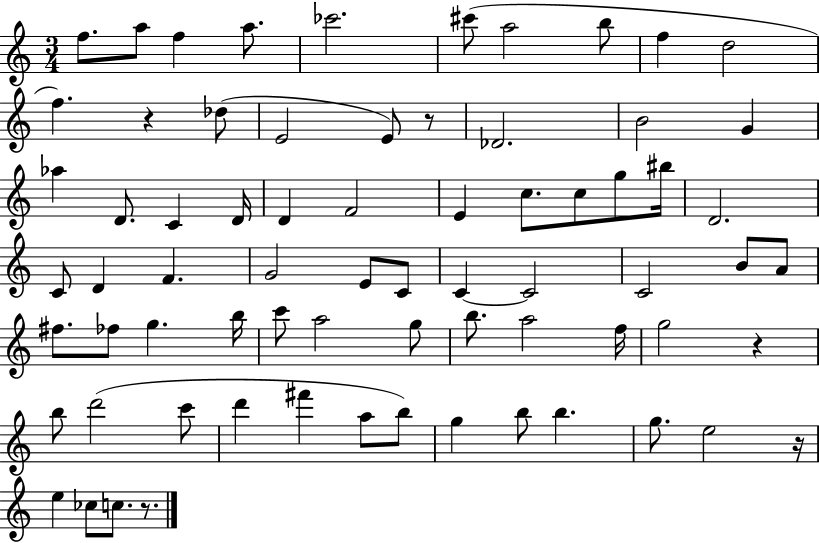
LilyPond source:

{
  \clef treble
  \numericTimeSignature
  \time 3/4
  \key c \major
  f''8. a''8 f''4 a''8. | ces'''2. | cis'''8( a''2 b''8 | f''4 d''2 | \break f''4.) r4 des''8( | e'2 e'8) r8 | des'2. | b'2 g'4 | \break aes''4 d'8. c'4 d'16 | d'4 f'2 | e'4 c''8. c''8 g''8 bis''16 | d'2. | \break c'8 d'4 f'4. | g'2 e'8 c'8 | c'4~ c'2 | c'2 b'8 a'8 | \break fis''8. fes''8 g''4. b''16 | c'''8 a''2 g''8 | b''8. a''2 f''16 | g''2 r4 | \break b''8 d'''2( c'''8 | d'''4 fis'''4 a''8 b''8) | g''4 b''8 b''4. | g''8. e''2 r16 | \break e''4 ces''8 c''8. r8. | \bar "|."
}